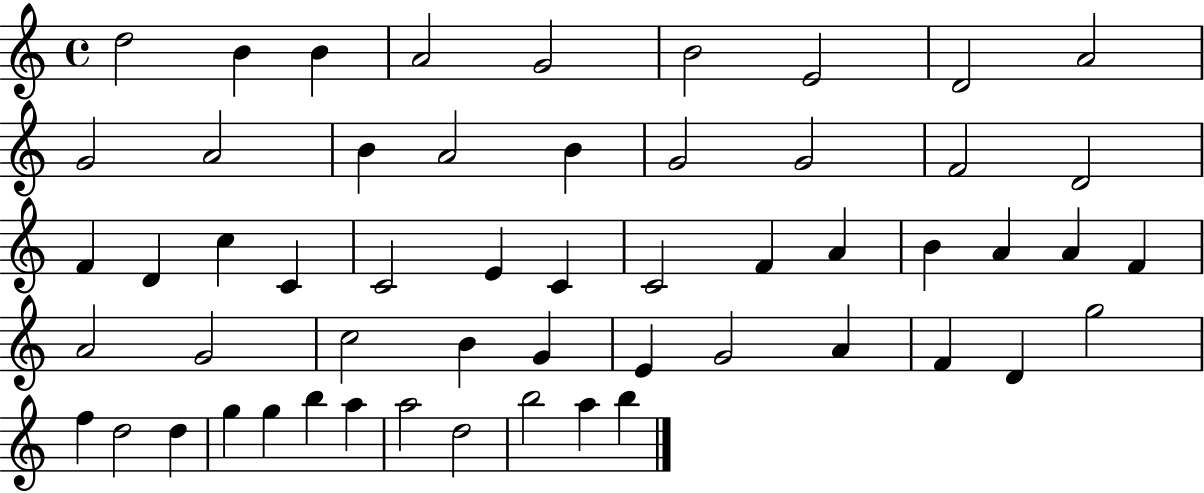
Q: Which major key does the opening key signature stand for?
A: C major